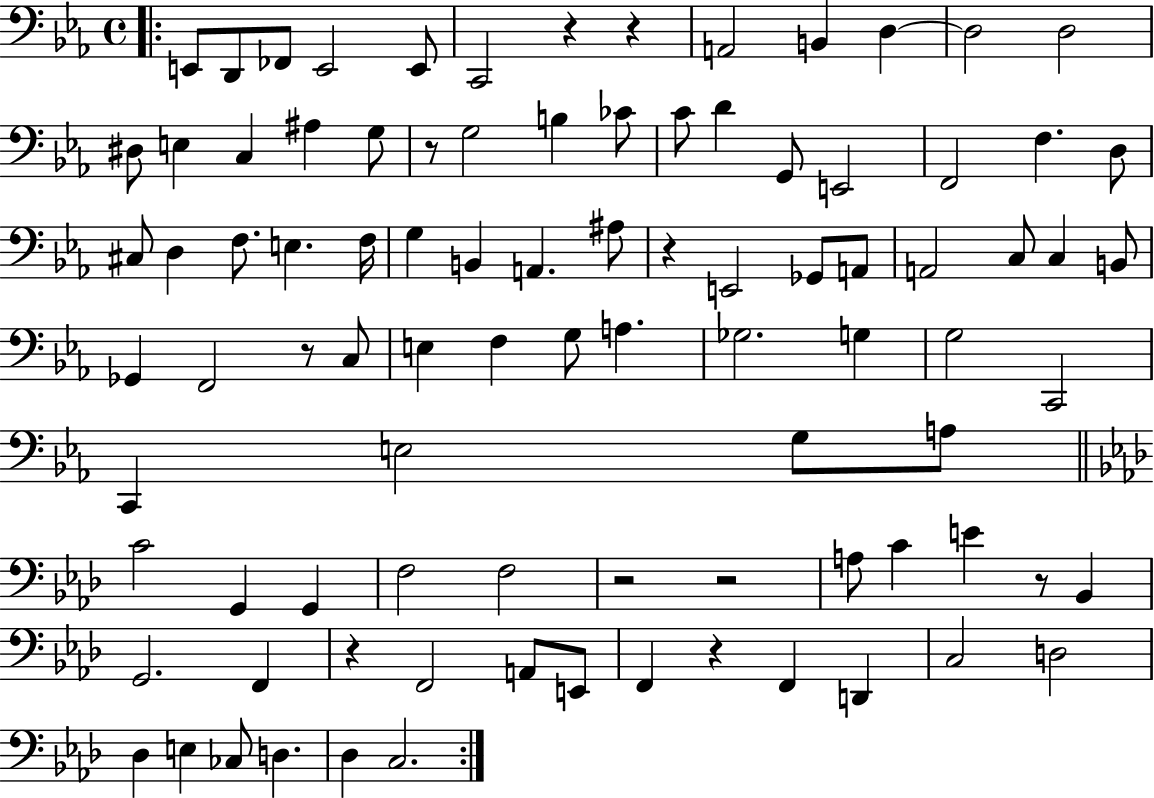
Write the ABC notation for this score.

X:1
T:
M:C
L:1/8
K:Eb clef=bass
|: =E,, D,, _F,, =E,,4 =E,, | C,,4 z2 z2 | =A,,4 =B,,2 D,2- | D,4 D,4 |
^D, =E,2 C,2 ^A,2 G, | z G,4 =B,2 _C | C D2 G,, =E,,4 | F,,4 F,3 D, |
^C, D,2 F,3/2 =E,3 F,/2 | G,2 =B,,2 =A,,3 ^A, | z2 =E,,4 _G,, =A,, | =A,,4 C, C,2 =B,, |
_G,,2 F,,4 z C, | =E,2 F,2 G, =A,3 | _G,6 =G,2 | G,4 C,,4 |
C,,2 =E,4 G, =A, ||
K:Ab clef=bass
C4 G,,2 G,,2 | F,4 F,4 | z4 z4 | =A, C2 =E2 z B,,2 |
G,,6 F,,2 | z2 F,,4 =A,, =E,, | F,,2 z2 F,,2 =D,,2 | C,4 =D,4 |
D,2 =E,2 _C, =D,3 | D,2 C,6 :|